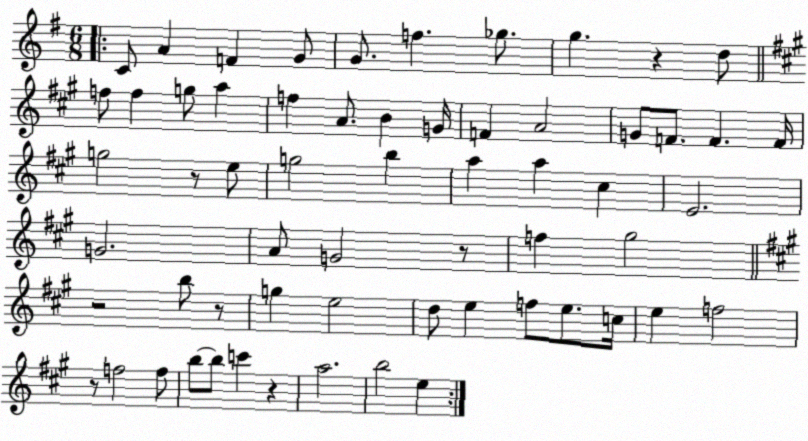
X:1
T:
M:6/8
L:1/8
K:G
|: C A2 =F2 G | G3/2 =f3 _g3/2 | g3 z2 d ||
K:A
=f =f2 =g a2 | =f2 A3/2 B2 =G/2 | =F2 A4 | =G =F3/2 =F3 =F/2 |
=g4 z e | =g4 b2 | a2 a2 c2 | E6 |
=G6 | A =G4 z | =f2 g4 ||
K:A
z4 b z | =g2 e4 | d e2 =f e3/2 =c/2 | e2 =f4 |
z =f4 =f | b- b =c'2 z2 | a6 | b4 e2 :|